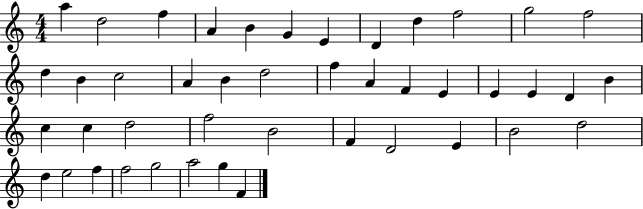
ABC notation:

X:1
T:
M:4/4
L:1/8
K:C
a2 d4 f2 | A2 B2 G2 E2 | D2 d2 f4 | g4 f4 |
d2 B2 c4 | A2 B2 d4 | f2 A2 F2 E2 | E2 E2 D2 B2 |
c2 c2 d4 | f4 B4 | F2 D4 E2 | B4 d4 |
d2 e4 f2 | f4 g4 | a4 g2 F2 |]